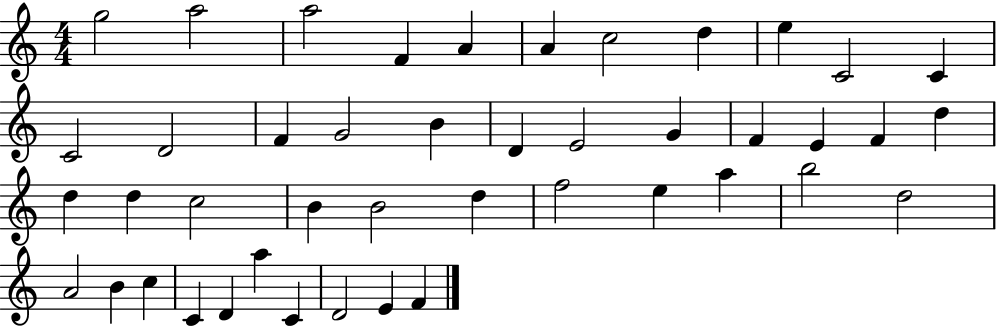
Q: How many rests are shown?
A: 0